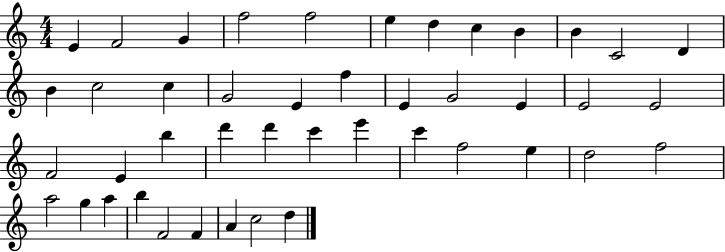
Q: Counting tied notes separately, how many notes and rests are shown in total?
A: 44